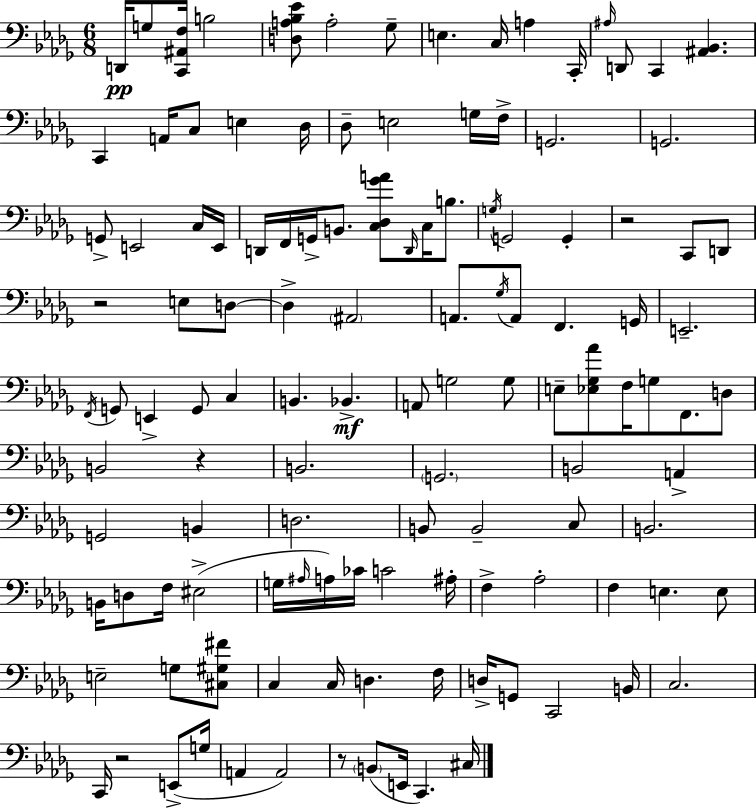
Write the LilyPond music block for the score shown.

{
  \clef bass
  \numericTimeSignature
  \time 6/8
  \key bes \minor
  d,16\pp g8 <c, ais, f>16 b2 | <d a bes ees'>8 a2-. ges8-- | e4. c16 a4 c,16-. | \grace { ais16 } d,8 c,4 <ais, bes,>4. | \break c,4 a,16 c8 e4 des16 | des8-- e2 g16 f16-> | g,2. | g,2. | \break g,8-> e,2 c16 e,16 | d,16 f,16 g,16-> b,8. <c des ges' a'>8 \grace { d,16 } c16 b8. | \acciaccatura { g16 } g,2 g,4-. | r2 c,8 d,8 | \break r2 e8 d8~ | d4-> \parenthesize ais,2 | a,8. \acciaccatura { ges16 } a,8 f,4. g,16 | e,2.-- | \break \acciaccatura { f,16 } g,8 e,4-> g,8 c4 | b,4. bes,4.->\mf | a,8 g2 g8 | e8-- <ees ges aes'>8 f16 g8 f,8. d8 | \break b,2 r4 | b,2. | \parenthesize g,2. | b,2 a,4-> | \break g,2 b,4 | d2. | b,8 b,2-- c8 | b,2. | \break b,16 d8 f16 eis2->( | g16 \grace { ais16 } a16) ces'16 c'2 ais16-. | f4-> aes2-. | f4 e4. e8 | \break e2-- g8 <cis gis fis'>8 | c4 c16 d4. f16 | d16-> g,8 c,2 b,16 | c2. | \break c,16 r2 e,8->( g16 | a,4 a,2) | r8 \parenthesize b,8( e,16 c,4.) cis16 | \bar "|."
}